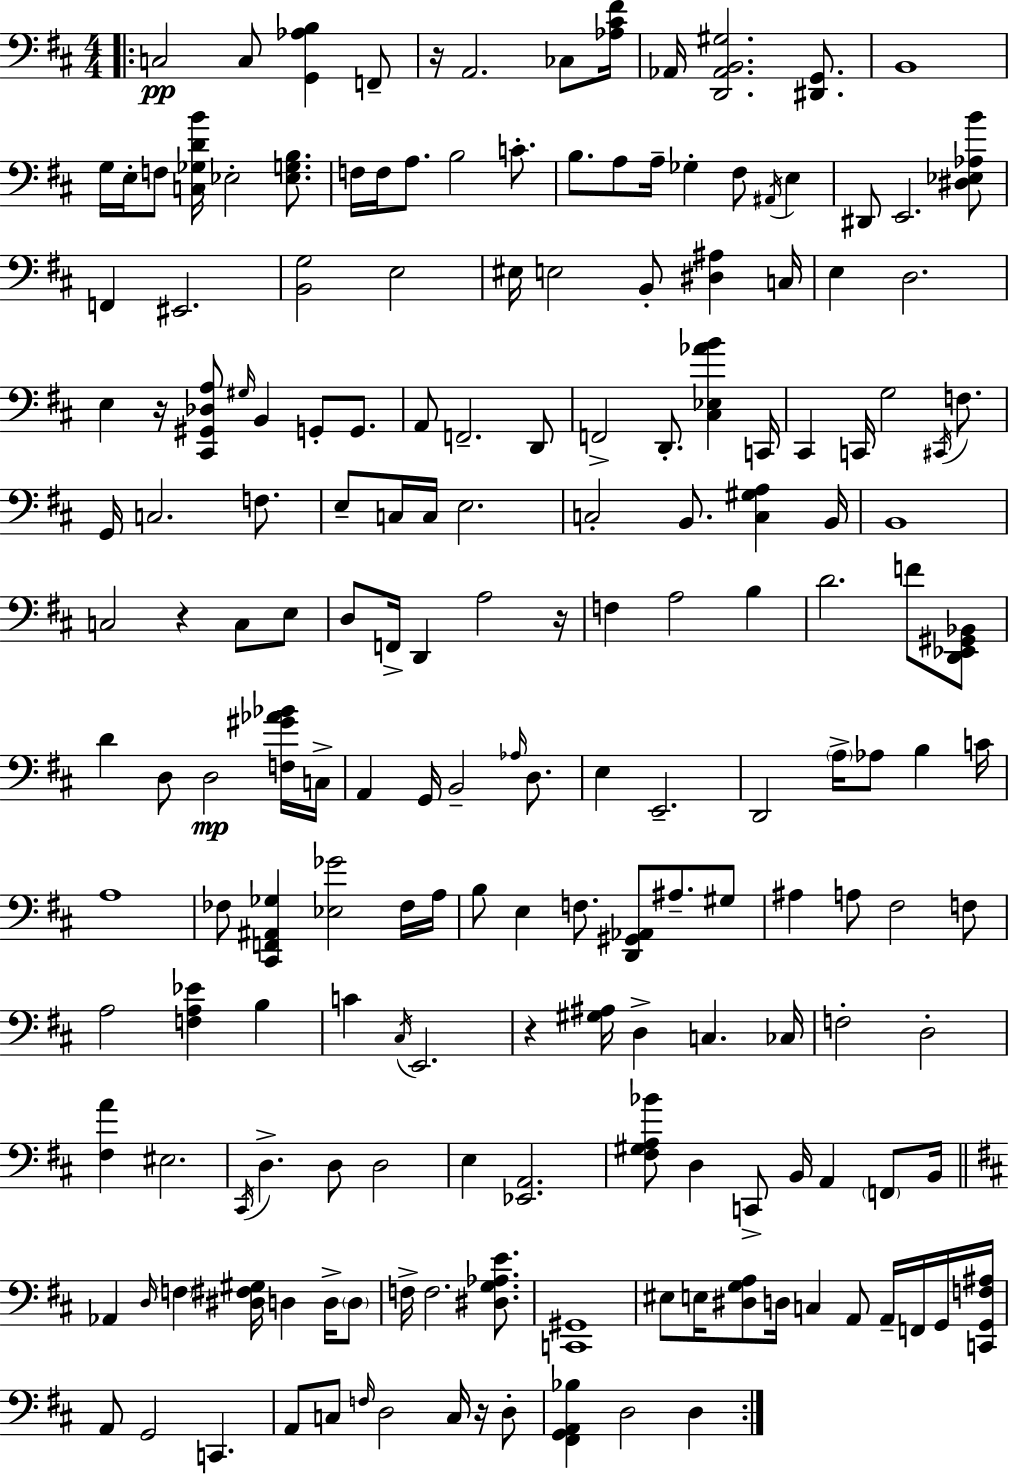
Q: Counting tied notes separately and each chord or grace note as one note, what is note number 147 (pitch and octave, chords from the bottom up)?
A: Ab2